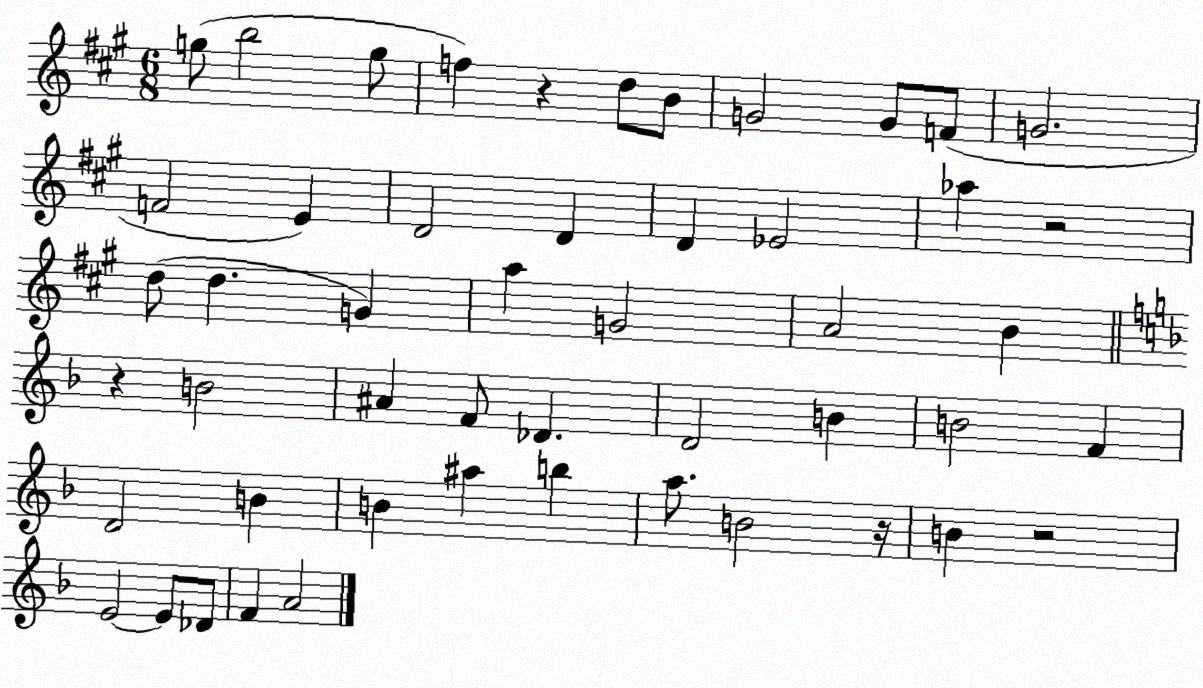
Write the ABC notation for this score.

X:1
T:
M:6/8
L:1/8
K:A
(=g b4 =g | =f2) z2 d B | =G4 =G (=F | =G6 |
=F4 E2) | D4 D2 | D2 _E4 | _a2 z4 |
(d d3 =G2) | a2 =G4 | A4 B2 ||
K:F
z2 =B4 | ^A2 F _D3 | D4 =B2 | =B4 F2 |
D4 =B2 | =B2 ^a2 =b2 | a3/2 =B4 z/2 | =B2 z4 |
E4- E _D | F2 A4 |]